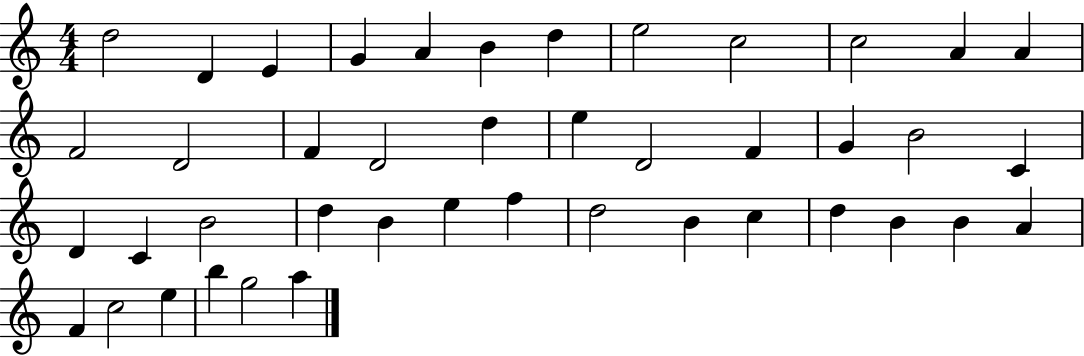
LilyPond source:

{
  \clef treble
  \numericTimeSignature
  \time 4/4
  \key c \major
  d''2 d'4 e'4 | g'4 a'4 b'4 d''4 | e''2 c''2 | c''2 a'4 a'4 | \break f'2 d'2 | f'4 d'2 d''4 | e''4 d'2 f'4 | g'4 b'2 c'4 | \break d'4 c'4 b'2 | d''4 b'4 e''4 f''4 | d''2 b'4 c''4 | d''4 b'4 b'4 a'4 | \break f'4 c''2 e''4 | b''4 g''2 a''4 | \bar "|."
}